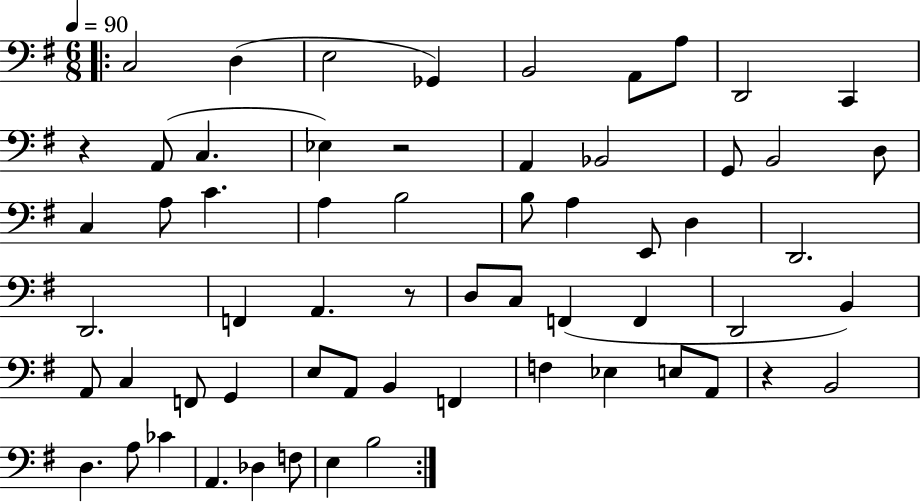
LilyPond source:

{
  \clef bass
  \numericTimeSignature
  \time 6/8
  \key g \major
  \tempo 4 = 90
  \repeat volta 2 { \bar ".|:" c2 d4( | e2 ges,4) | b,2 a,8 a8 | d,2 c,4 | \break r4 a,8( c4. | ees4) r2 | a,4 bes,2 | g,8 b,2 d8 | \break c4 a8 c'4. | a4 b2 | b8 a4 e,8 d4 | d,2. | \break d,2. | f,4 a,4. r8 | d8 c8 f,4( f,4 | d,2 b,4) | \break a,8 c4 f,8 g,4 | e8 a,8 b,4 f,4 | f4 ees4 e8 a,8 | r4 b,2 | \break d4. a8 ces'4 | a,4. des4 f8 | e4 b2 | }
}